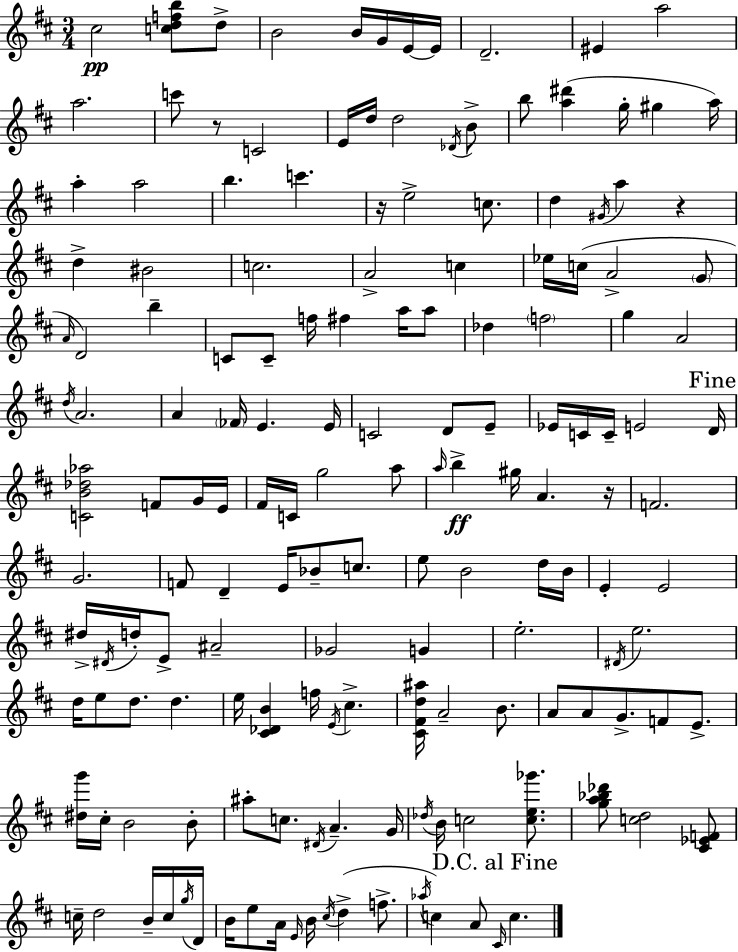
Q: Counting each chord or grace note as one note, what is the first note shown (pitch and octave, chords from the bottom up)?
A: C#5